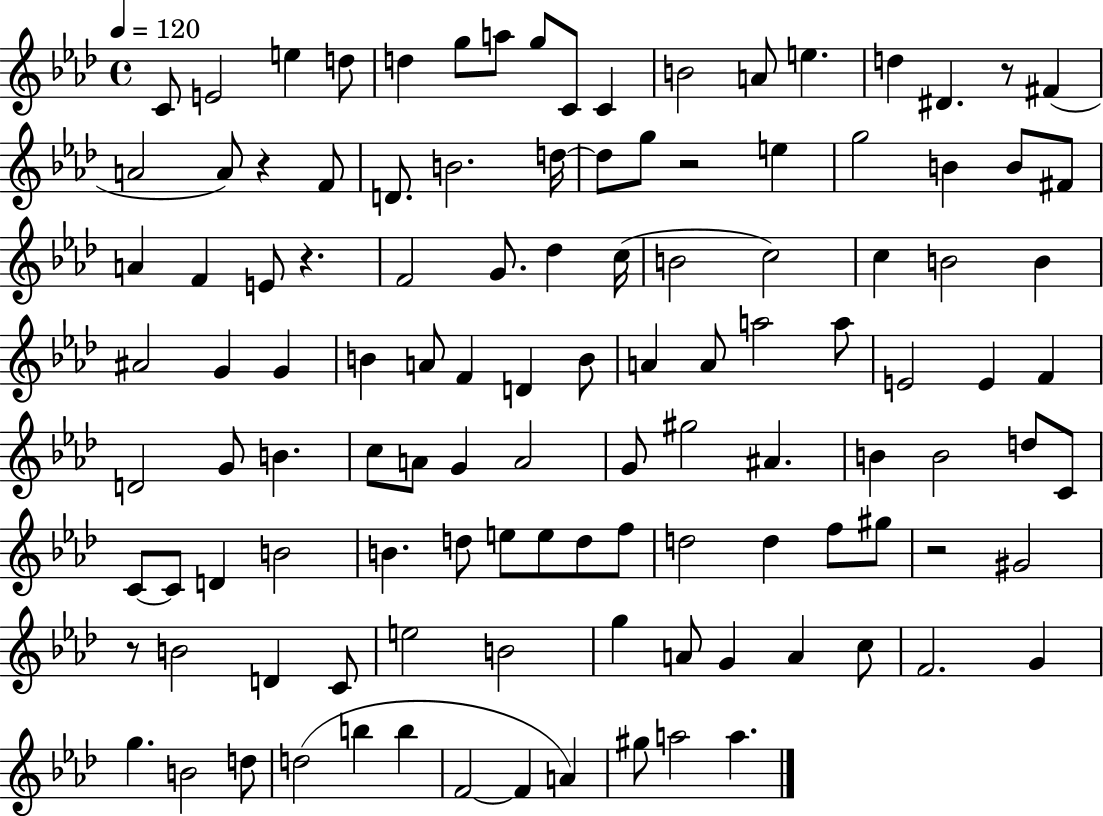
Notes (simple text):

C4/e E4/h E5/q D5/e D5/q G5/e A5/e G5/e C4/e C4/q B4/h A4/e E5/q. D5/q D#4/q. R/e F#4/q A4/h A4/e R/q F4/e D4/e. B4/h. D5/s D5/e G5/e R/h E5/q G5/h B4/q B4/e F#4/e A4/q F4/q E4/e R/q. F4/h G4/e. Db5/q C5/s B4/h C5/h C5/q B4/h B4/q A#4/h G4/q G4/q B4/q A4/e F4/q D4/q B4/e A4/q A4/e A5/h A5/e E4/h E4/q F4/q D4/h G4/e B4/q. C5/e A4/e G4/q A4/h G4/e G#5/h A#4/q. B4/q B4/h D5/e C4/e C4/e C4/e D4/q B4/h B4/q. D5/e E5/e E5/e D5/e F5/e D5/h D5/q F5/e G#5/e R/h G#4/h R/e B4/h D4/q C4/e E5/h B4/h G5/q A4/e G4/q A4/q C5/e F4/h. G4/q G5/q. B4/h D5/e D5/h B5/q B5/q F4/h F4/q A4/q G#5/e A5/h A5/q.